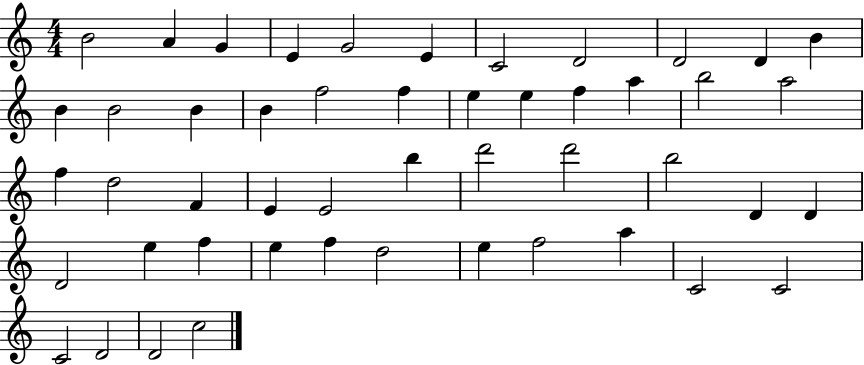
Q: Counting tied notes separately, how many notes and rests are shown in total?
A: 49